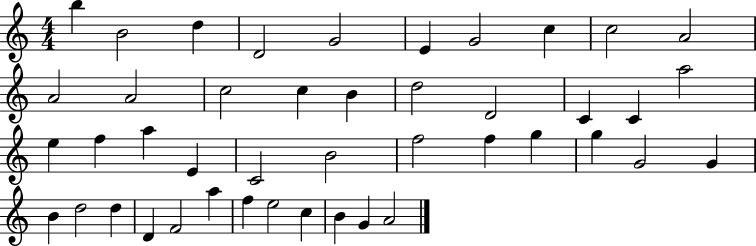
B5/q B4/h D5/q D4/h G4/h E4/q G4/h C5/q C5/h A4/h A4/h A4/h C5/h C5/q B4/q D5/h D4/h C4/q C4/q A5/h E5/q F5/q A5/q E4/q C4/h B4/h F5/h F5/q G5/q G5/q G4/h G4/q B4/q D5/h D5/q D4/q F4/h A5/q F5/q E5/h C5/q B4/q G4/q A4/h